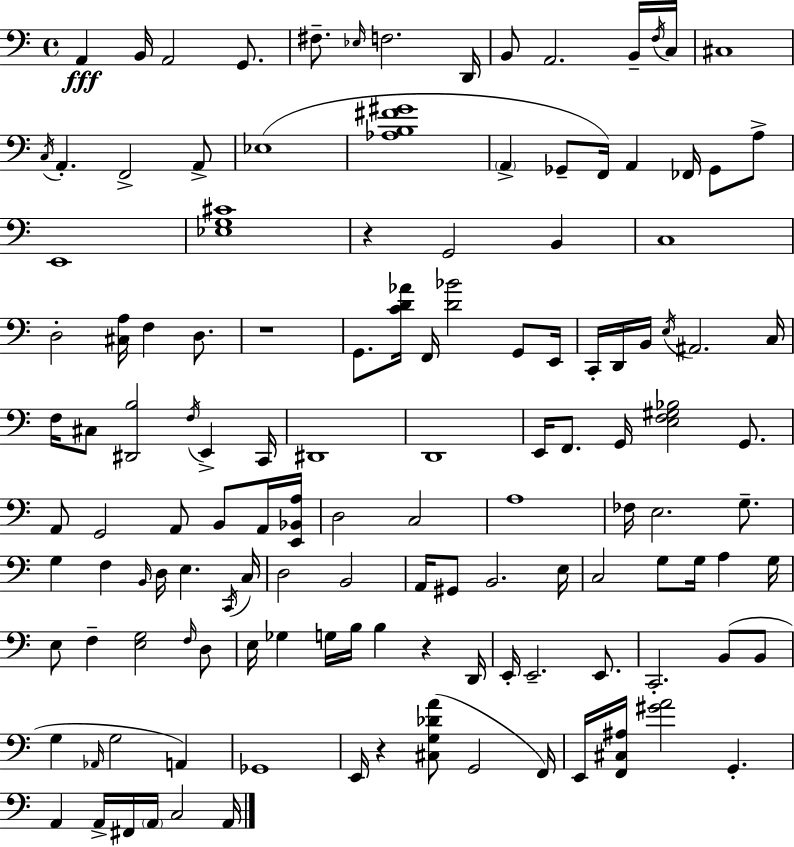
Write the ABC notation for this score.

X:1
T:
M:C
L:1/8
K:C clef=bass
!fff!A,,2 B,,/2 A,,4 G,,3/2 | !tenuto!^F,3/2 {_E,/2} =F,6 D,,/2 | B,, A,,6 !tenuto!B,,/2 {/F,/2} C,/2 | ^C,8 |
{/C,/2} .A,,3 !accent!F,,4 !accent!A,, | (_E,8 | [_A,B,^F^G]8 | !accent!A,,2 !tenuto!_G,, F,,/2) A,,2 _F,,/2 _G,, !accent!A, |
E,,8 | [_E,G,^C]8 | z2 G,,4 B,,2 | C,8 |
.D,4 [^C,A,]/2 F,2 D,3/2 | z8 | G,,3/2 [CD_A]/2 F,,/2 [D_B]4 G,, E,,/2 | .C,,/2 D,,/2 B,,/2 {/E,/2} ^A,,6 C,/2 |
F,/2 ^C, [^D,,B,]4 {/F,/2} !accent!E,,2 =C,,/2 | ^D,,8 | D,,8 | E,,/2 F,,3/2 G,,/2 [E,F,^G,_B,]4 =G,,3/2 |
A,, G,,4 A,, B,, A,,/2 [E,,_B,,A,]/2 | D,4 C,4 | A,8 | _F,/2 E,6 !tenuto!G,3/2 |
G,2 F,2 {B,,/2} D,/2 E,3 {/C,,/2} C,/2 | D,4 B,,4 | A,,/2 ^G,, B,,6 E,/2 | C,4 G, G,/2 A,2 G,/2 |
E, !tenuto!F,2 [E,G,]4 {F,/2} D, | E,/2 _G,2 =G,/2 B,/2 B,2 z2 D,,/2 | .E,,/2 !tenuto!E,,6 E,,3/2 | .C,,6 (B,, B,, |
G,2 {_A,,/2} G,4 =A,,2) | _G,,8 | E,,/2 z2 ([^C,G,_DA] G,,4 F,,/2) | E,,/2 [F,,^C,^A,]/2 [^G=A]4 .=G,,3 |
A,,2 !accent!A,,/2 ^F,,/2 A,,/2 C,4 A,,/2 |]